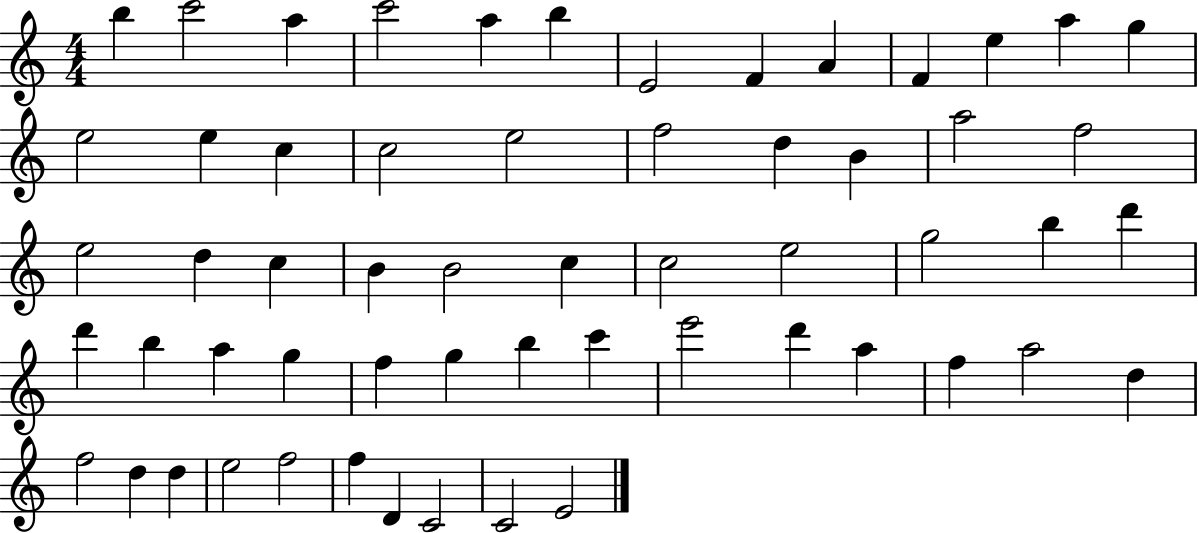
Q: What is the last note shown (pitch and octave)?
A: E4